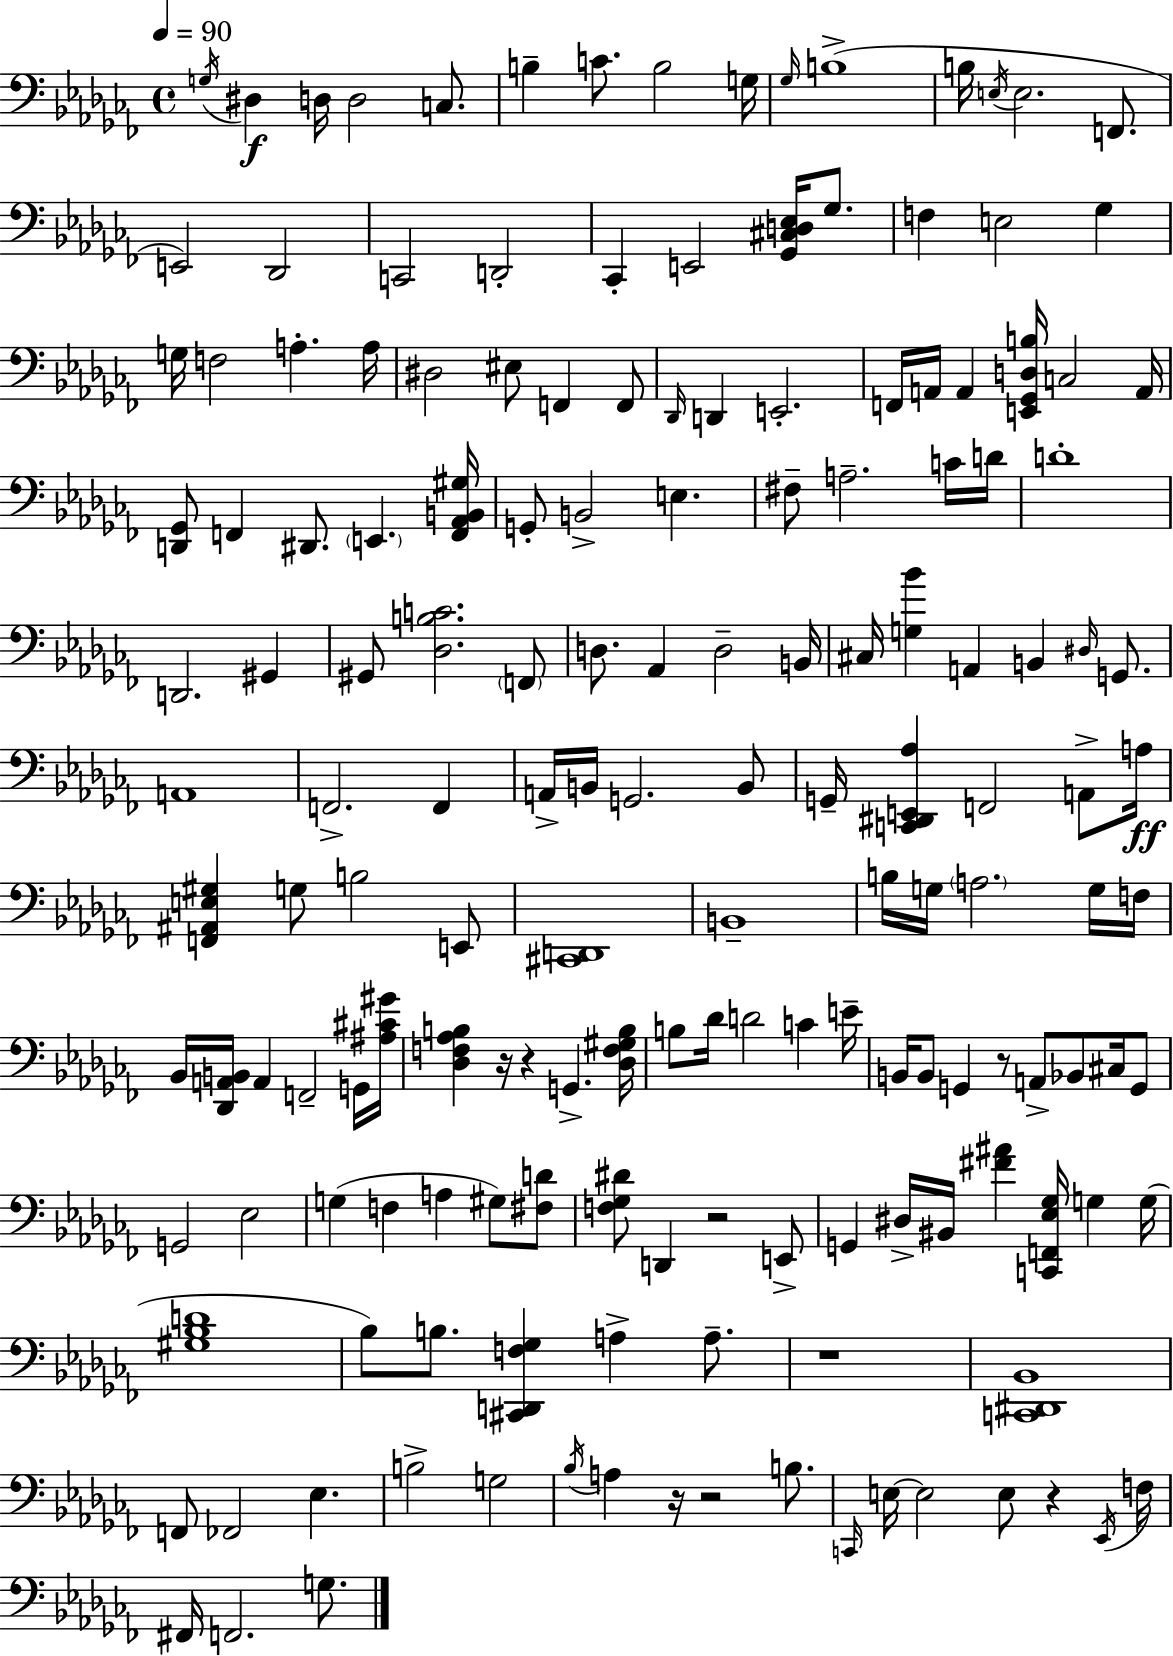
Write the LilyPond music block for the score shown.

{
  \clef bass
  \time 4/4
  \defaultTimeSignature
  \key aes \minor
  \tempo 4 = 90
  \acciaccatura { g16 }\f dis4 d16 d2 c8. | b4-- c'8. b2 g16 | \grace { ges16 } b1->( | b16 \acciaccatura { e16 } e2. f,8. | \break e,2) des,2 | c,2 d,2-. | ces,4-. e,2 <ges, cis d ees>16 ges8. | f4 e2 ges4 | \break g16 f2 a4.-. a16 | dis2 eis8 f,4 f,8 | \grace { des,16 } d,4 e,2.-. | f,16 a,16 a,4 <e, ges, d b>16 c2 a,16 | \break <d, ges,>8 f,4 dis,8. \parenthesize e,4. <f, aes, b, gis>16 | g,8-. b,2-> e4. | fis8-- a2.-- c'16 d'16 | d'1-. | \break d,2. gis,4 | gis,8 <des b c'>2. \parenthesize f,8 | d8. aes,4 d2-- b,16 | cis16 <g bes'>4 a,4 b,4 \grace { dis16 } g,8. | \break a,1 | f,2.-> f,4 | a,16-> b,16 g,2. b,8 | g,16-- <c, dis, e, aes>4 f,2 a,8-> a16\ff | \break <f, ais, e gis>4 g8 b2 e,8 | <cis, d,>1 | b,1-- | b16 g16 \parenthesize a2. g16 f16 | \break bes,16 <des, a, b,>16 a,4 f,2-- g,16 <ais cis' gis'>16 | <des f aes b>4 r16 r4 g,4.-> <des f gis b>16 | b8 des'16 d'2 c'4 e'16-- | b,16 b,8 g,4 r8 a,8-> bes,8 cis16 g,8 | \break g,2 ees2 | g4( f4 a4 gis8) <fis d'>8 | <f ges dis'>8 d,4 r2 e,8-> | g,4 dis16-> bis,16 <fis' ais'>4 <c, f, ees ges>16 g4 g16( | \break <gis bes d'>1 | bes8) b8. <cis, d, f ges>4 a4-> a8.-- | r1 | <c, dis, bes,>1 | \break f,8 fes,2 ees4. | b2-> g2 | \acciaccatura { bes16 } a4 r16 r2 b8. | \grace { c,16 } e16~ e2 e8 r4 \acciaccatura { ees,16 } f16 | \break fis,16 f,2. g8. | \bar "|."
}